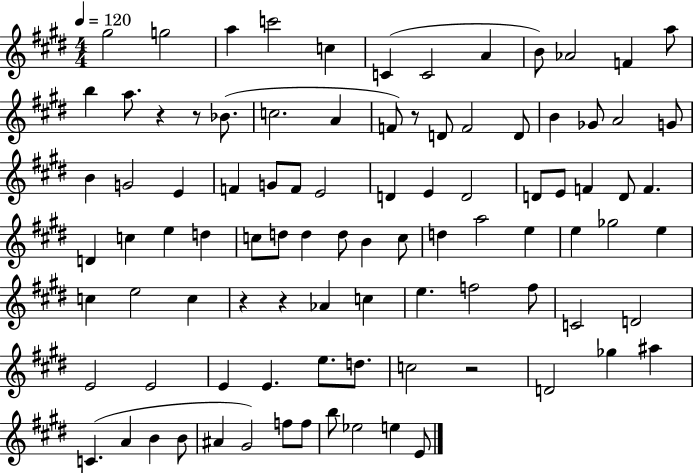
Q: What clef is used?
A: treble